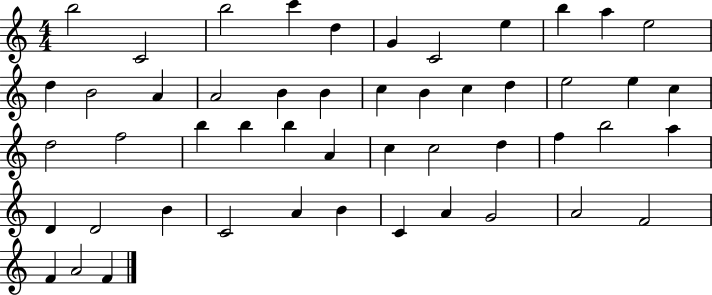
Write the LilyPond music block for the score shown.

{
  \clef treble
  \numericTimeSignature
  \time 4/4
  \key c \major
  b''2 c'2 | b''2 c'''4 d''4 | g'4 c'2 e''4 | b''4 a''4 e''2 | \break d''4 b'2 a'4 | a'2 b'4 b'4 | c''4 b'4 c''4 d''4 | e''2 e''4 c''4 | \break d''2 f''2 | b''4 b''4 b''4 a'4 | c''4 c''2 d''4 | f''4 b''2 a''4 | \break d'4 d'2 b'4 | c'2 a'4 b'4 | c'4 a'4 g'2 | a'2 f'2 | \break f'4 a'2 f'4 | \bar "|."
}